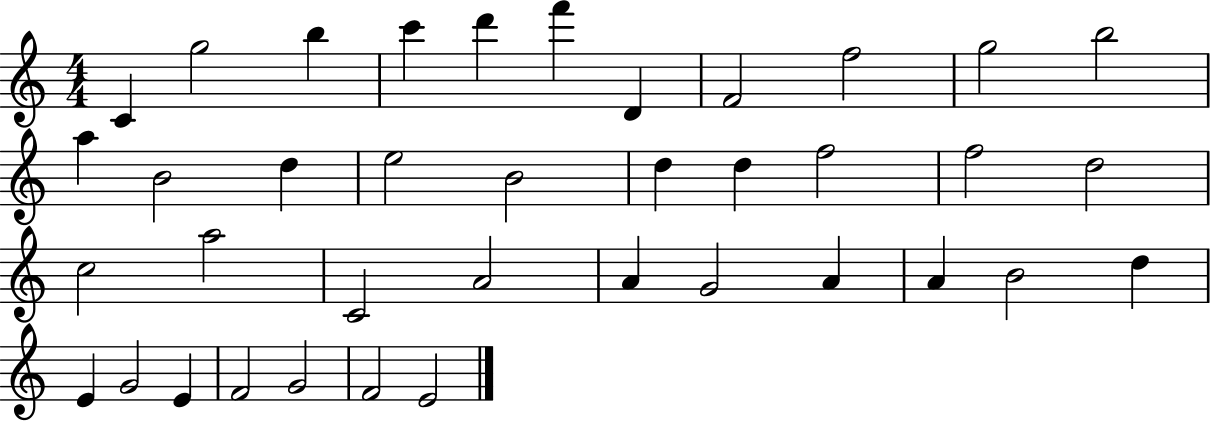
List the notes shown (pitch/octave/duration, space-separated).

C4/q G5/h B5/q C6/q D6/q F6/q D4/q F4/h F5/h G5/h B5/h A5/q B4/h D5/q E5/h B4/h D5/q D5/q F5/h F5/h D5/h C5/h A5/h C4/h A4/h A4/q G4/h A4/q A4/q B4/h D5/q E4/q G4/h E4/q F4/h G4/h F4/h E4/h